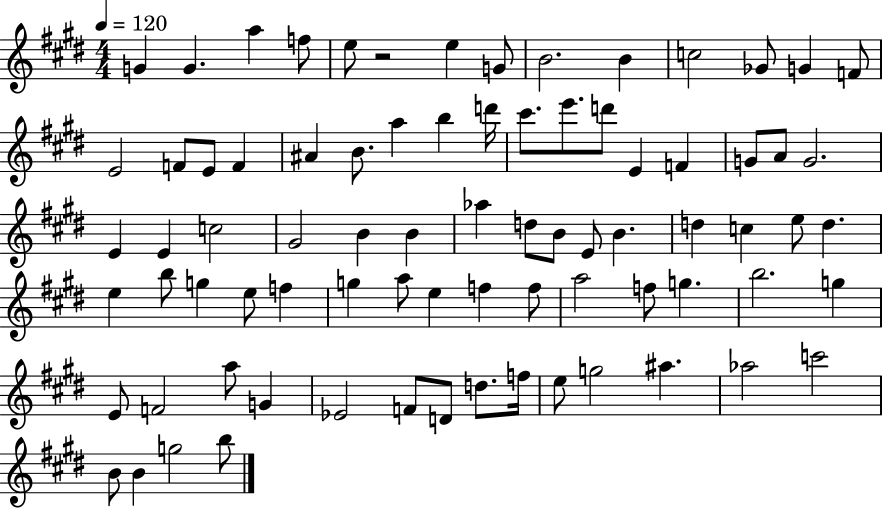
G4/q G4/q. A5/q F5/e E5/e R/h E5/q G4/e B4/h. B4/q C5/h Gb4/e G4/q F4/e E4/h F4/e E4/e F4/q A#4/q B4/e. A5/q B5/q D6/s C#6/e. E6/e. D6/e E4/q F4/q G4/e A4/e G4/h. E4/q E4/q C5/h G#4/h B4/q B4/q Ab5/q D5/e B4/e E4/e B4/q. D5/q C5/q E5/e D5/q. E5/q B5/e G5/q E5/e F5/q G5/q A5/e E5/q F5/q F5/e A5/h F5/e G5/q. B5/h. G5/q E4/e F4/h A5/e G4/q Eb4/h F4/e D4/e D5/e. F5/s E5/e G5/h A#5/q. Ab5/h C6/h B4/e B4/q G5/h B5/e